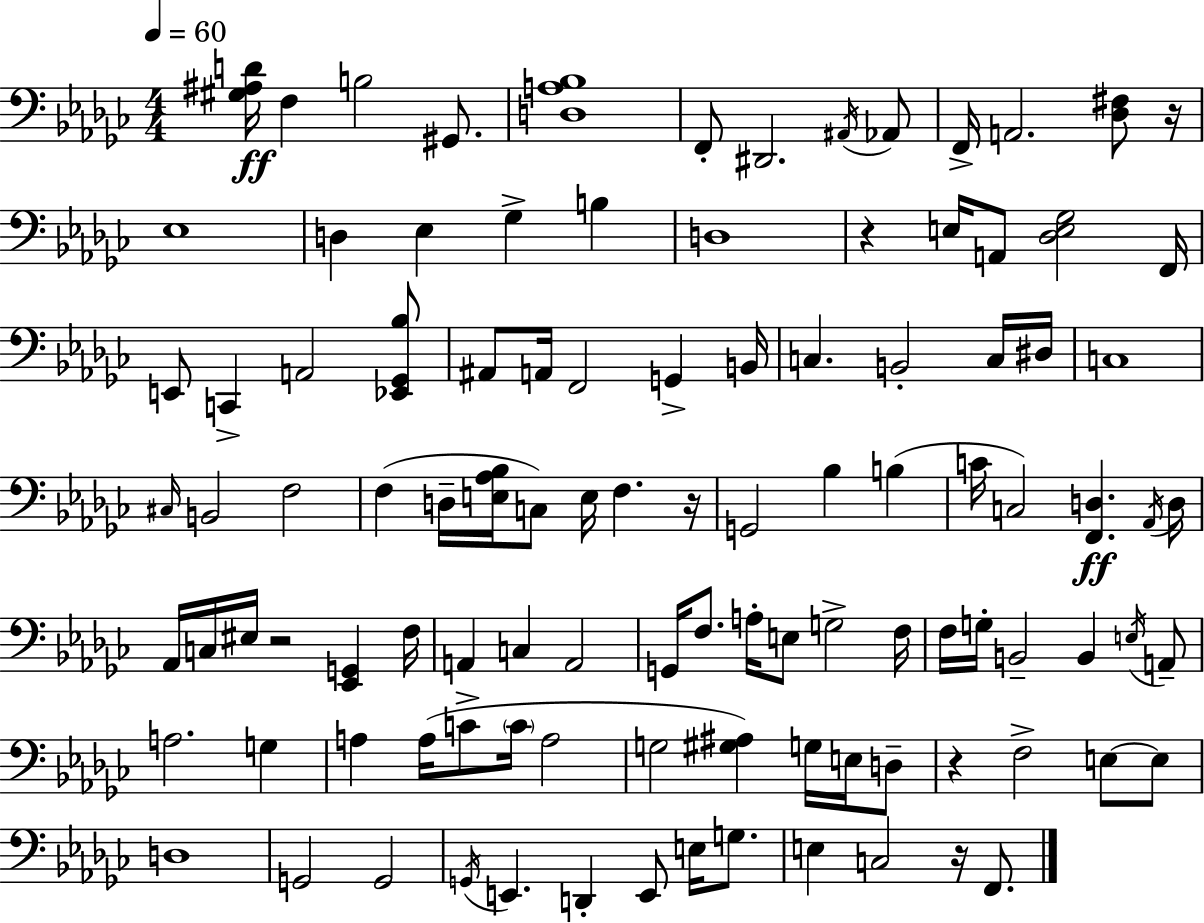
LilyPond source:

{
  \clef bass
  \numericTimeSignature
  \time 4/4
  \key ees \minor
  \tempo 4 = 60
  <gis ais d'>16\ff f4 b2 gis,8. | <d a bes>1 | f,8-. dis,2. \acciaccatura { ais,16 } aes,8 | f,16-> a,2. <des fis>8 r16 | \break ees1 | d4 ees4 ges4-> b4 | d1 | r4 e16 a,8 <des e ges>2 f,16 | \break e,8 c,4-> a,2 <ees, ges, bes>8 | ais,8 a,16 f,2 g,4-> b,16 | c4. b,2-. c16 dis16 | c1 | \break \grace { cis16 } b,2 f2 | f4( d16-- <e aes bes>16 c8) e16 f4. r16 | g,2 bes4 b4( | c'16 c2) <f, d>4.\ff \acciaccatura { aes,16 } d16 | \break aes,16 c16 eis16 r2 <ees, g,>4 f16 | a,4 c4 a,2 | g,16 f8. a16-. e8 g2-> f16 | f16 g16-. b,2-- b,4 \acciaccatura { e16 } a,8-- | \break a2. g4 | a4 a16( c'8-> \parenthesize c'16 a2 | g2 <gis ais>4) g16 e16 d8-- | r4 f2-> e8~ e8 | \break d1 | g,2 g,2 | \acciaccatura { g,16 } e,4. d,4-. e,8 e16 g8. | e4 c2 r16 f,8. | \break \bar "|."
}